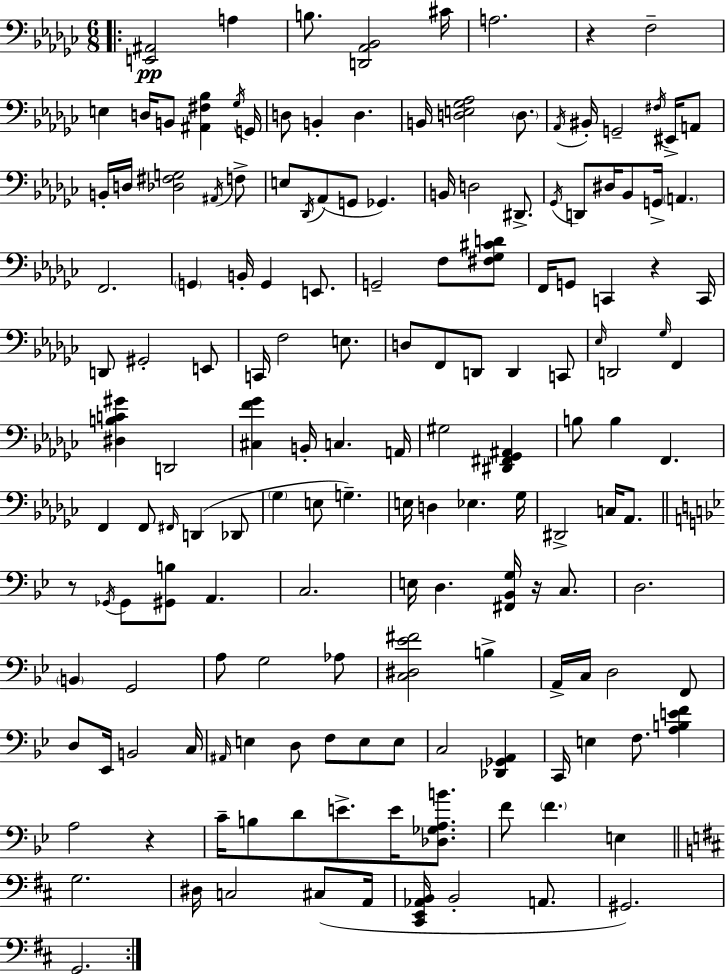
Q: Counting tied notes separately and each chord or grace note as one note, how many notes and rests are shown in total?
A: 159